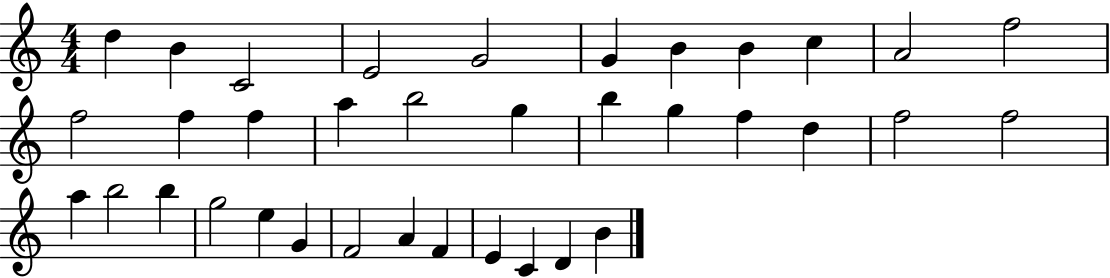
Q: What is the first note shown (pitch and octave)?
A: D5